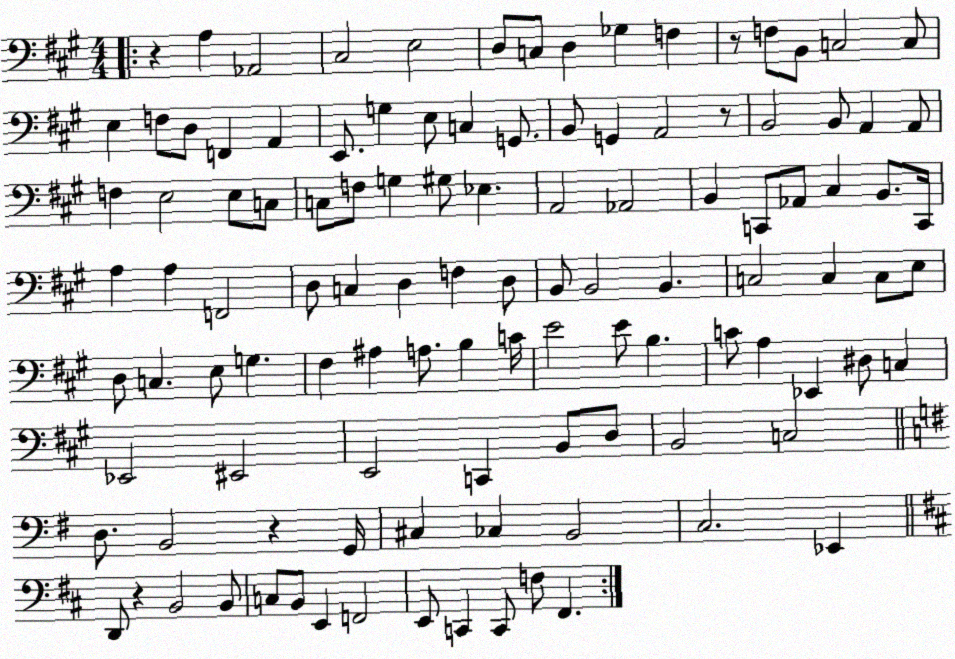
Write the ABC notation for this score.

X:1
T:
M:4/4
L:1/8
K:A clef=bass
|: z2 A,2 _A,,4 | C,4 E,4 | D, =C, D,2 _G,2 =F,2 | z =F, B,, =C,4 =C, |
E,2 =F, D, =F,,2 A,,2 | E,,3/2 =G,2 E, =C,2 =G,,3/2 | B,, =G,,2 A,,4 z | B,,4 B,, A,,2 A,, |
=F,2 E,4 E, =C, | =C, =F, =G,2 ^G, _E,3 | A,,4 _A,,4 | B,,2 =C,, _A,, ^C,2 B,,3/2 =C,,/2 |
A,2 A,2 =F,,4 | D, =C,2 D,2 =F,2 D, | B,, B,,4 B,,3 | =C,4 =C,2 =C, E, |
D, =C,3 E, =G,3 | F,2 ^A,2 =A,3/2 B,2 =C/2 | E4 E B,3 | =C A,2 _E,,2 ^D, =C,2 |
_E,,4 ^E,,4 | E,,4 =C,,2 B,, D, | B,,4 =C,4 ||
K:G clef=bass
D,3/2 B,,4 z2 G,,/2 | ^C,2 _C,2 B,,4 | C,6 _E,,2 ||
K:Bm clef=bass
D,, z2 B,,4 B,, | =C, B,, E,,2 =F,,4 | E,, =C,,2 =C,, =F, ^F,,3 :|